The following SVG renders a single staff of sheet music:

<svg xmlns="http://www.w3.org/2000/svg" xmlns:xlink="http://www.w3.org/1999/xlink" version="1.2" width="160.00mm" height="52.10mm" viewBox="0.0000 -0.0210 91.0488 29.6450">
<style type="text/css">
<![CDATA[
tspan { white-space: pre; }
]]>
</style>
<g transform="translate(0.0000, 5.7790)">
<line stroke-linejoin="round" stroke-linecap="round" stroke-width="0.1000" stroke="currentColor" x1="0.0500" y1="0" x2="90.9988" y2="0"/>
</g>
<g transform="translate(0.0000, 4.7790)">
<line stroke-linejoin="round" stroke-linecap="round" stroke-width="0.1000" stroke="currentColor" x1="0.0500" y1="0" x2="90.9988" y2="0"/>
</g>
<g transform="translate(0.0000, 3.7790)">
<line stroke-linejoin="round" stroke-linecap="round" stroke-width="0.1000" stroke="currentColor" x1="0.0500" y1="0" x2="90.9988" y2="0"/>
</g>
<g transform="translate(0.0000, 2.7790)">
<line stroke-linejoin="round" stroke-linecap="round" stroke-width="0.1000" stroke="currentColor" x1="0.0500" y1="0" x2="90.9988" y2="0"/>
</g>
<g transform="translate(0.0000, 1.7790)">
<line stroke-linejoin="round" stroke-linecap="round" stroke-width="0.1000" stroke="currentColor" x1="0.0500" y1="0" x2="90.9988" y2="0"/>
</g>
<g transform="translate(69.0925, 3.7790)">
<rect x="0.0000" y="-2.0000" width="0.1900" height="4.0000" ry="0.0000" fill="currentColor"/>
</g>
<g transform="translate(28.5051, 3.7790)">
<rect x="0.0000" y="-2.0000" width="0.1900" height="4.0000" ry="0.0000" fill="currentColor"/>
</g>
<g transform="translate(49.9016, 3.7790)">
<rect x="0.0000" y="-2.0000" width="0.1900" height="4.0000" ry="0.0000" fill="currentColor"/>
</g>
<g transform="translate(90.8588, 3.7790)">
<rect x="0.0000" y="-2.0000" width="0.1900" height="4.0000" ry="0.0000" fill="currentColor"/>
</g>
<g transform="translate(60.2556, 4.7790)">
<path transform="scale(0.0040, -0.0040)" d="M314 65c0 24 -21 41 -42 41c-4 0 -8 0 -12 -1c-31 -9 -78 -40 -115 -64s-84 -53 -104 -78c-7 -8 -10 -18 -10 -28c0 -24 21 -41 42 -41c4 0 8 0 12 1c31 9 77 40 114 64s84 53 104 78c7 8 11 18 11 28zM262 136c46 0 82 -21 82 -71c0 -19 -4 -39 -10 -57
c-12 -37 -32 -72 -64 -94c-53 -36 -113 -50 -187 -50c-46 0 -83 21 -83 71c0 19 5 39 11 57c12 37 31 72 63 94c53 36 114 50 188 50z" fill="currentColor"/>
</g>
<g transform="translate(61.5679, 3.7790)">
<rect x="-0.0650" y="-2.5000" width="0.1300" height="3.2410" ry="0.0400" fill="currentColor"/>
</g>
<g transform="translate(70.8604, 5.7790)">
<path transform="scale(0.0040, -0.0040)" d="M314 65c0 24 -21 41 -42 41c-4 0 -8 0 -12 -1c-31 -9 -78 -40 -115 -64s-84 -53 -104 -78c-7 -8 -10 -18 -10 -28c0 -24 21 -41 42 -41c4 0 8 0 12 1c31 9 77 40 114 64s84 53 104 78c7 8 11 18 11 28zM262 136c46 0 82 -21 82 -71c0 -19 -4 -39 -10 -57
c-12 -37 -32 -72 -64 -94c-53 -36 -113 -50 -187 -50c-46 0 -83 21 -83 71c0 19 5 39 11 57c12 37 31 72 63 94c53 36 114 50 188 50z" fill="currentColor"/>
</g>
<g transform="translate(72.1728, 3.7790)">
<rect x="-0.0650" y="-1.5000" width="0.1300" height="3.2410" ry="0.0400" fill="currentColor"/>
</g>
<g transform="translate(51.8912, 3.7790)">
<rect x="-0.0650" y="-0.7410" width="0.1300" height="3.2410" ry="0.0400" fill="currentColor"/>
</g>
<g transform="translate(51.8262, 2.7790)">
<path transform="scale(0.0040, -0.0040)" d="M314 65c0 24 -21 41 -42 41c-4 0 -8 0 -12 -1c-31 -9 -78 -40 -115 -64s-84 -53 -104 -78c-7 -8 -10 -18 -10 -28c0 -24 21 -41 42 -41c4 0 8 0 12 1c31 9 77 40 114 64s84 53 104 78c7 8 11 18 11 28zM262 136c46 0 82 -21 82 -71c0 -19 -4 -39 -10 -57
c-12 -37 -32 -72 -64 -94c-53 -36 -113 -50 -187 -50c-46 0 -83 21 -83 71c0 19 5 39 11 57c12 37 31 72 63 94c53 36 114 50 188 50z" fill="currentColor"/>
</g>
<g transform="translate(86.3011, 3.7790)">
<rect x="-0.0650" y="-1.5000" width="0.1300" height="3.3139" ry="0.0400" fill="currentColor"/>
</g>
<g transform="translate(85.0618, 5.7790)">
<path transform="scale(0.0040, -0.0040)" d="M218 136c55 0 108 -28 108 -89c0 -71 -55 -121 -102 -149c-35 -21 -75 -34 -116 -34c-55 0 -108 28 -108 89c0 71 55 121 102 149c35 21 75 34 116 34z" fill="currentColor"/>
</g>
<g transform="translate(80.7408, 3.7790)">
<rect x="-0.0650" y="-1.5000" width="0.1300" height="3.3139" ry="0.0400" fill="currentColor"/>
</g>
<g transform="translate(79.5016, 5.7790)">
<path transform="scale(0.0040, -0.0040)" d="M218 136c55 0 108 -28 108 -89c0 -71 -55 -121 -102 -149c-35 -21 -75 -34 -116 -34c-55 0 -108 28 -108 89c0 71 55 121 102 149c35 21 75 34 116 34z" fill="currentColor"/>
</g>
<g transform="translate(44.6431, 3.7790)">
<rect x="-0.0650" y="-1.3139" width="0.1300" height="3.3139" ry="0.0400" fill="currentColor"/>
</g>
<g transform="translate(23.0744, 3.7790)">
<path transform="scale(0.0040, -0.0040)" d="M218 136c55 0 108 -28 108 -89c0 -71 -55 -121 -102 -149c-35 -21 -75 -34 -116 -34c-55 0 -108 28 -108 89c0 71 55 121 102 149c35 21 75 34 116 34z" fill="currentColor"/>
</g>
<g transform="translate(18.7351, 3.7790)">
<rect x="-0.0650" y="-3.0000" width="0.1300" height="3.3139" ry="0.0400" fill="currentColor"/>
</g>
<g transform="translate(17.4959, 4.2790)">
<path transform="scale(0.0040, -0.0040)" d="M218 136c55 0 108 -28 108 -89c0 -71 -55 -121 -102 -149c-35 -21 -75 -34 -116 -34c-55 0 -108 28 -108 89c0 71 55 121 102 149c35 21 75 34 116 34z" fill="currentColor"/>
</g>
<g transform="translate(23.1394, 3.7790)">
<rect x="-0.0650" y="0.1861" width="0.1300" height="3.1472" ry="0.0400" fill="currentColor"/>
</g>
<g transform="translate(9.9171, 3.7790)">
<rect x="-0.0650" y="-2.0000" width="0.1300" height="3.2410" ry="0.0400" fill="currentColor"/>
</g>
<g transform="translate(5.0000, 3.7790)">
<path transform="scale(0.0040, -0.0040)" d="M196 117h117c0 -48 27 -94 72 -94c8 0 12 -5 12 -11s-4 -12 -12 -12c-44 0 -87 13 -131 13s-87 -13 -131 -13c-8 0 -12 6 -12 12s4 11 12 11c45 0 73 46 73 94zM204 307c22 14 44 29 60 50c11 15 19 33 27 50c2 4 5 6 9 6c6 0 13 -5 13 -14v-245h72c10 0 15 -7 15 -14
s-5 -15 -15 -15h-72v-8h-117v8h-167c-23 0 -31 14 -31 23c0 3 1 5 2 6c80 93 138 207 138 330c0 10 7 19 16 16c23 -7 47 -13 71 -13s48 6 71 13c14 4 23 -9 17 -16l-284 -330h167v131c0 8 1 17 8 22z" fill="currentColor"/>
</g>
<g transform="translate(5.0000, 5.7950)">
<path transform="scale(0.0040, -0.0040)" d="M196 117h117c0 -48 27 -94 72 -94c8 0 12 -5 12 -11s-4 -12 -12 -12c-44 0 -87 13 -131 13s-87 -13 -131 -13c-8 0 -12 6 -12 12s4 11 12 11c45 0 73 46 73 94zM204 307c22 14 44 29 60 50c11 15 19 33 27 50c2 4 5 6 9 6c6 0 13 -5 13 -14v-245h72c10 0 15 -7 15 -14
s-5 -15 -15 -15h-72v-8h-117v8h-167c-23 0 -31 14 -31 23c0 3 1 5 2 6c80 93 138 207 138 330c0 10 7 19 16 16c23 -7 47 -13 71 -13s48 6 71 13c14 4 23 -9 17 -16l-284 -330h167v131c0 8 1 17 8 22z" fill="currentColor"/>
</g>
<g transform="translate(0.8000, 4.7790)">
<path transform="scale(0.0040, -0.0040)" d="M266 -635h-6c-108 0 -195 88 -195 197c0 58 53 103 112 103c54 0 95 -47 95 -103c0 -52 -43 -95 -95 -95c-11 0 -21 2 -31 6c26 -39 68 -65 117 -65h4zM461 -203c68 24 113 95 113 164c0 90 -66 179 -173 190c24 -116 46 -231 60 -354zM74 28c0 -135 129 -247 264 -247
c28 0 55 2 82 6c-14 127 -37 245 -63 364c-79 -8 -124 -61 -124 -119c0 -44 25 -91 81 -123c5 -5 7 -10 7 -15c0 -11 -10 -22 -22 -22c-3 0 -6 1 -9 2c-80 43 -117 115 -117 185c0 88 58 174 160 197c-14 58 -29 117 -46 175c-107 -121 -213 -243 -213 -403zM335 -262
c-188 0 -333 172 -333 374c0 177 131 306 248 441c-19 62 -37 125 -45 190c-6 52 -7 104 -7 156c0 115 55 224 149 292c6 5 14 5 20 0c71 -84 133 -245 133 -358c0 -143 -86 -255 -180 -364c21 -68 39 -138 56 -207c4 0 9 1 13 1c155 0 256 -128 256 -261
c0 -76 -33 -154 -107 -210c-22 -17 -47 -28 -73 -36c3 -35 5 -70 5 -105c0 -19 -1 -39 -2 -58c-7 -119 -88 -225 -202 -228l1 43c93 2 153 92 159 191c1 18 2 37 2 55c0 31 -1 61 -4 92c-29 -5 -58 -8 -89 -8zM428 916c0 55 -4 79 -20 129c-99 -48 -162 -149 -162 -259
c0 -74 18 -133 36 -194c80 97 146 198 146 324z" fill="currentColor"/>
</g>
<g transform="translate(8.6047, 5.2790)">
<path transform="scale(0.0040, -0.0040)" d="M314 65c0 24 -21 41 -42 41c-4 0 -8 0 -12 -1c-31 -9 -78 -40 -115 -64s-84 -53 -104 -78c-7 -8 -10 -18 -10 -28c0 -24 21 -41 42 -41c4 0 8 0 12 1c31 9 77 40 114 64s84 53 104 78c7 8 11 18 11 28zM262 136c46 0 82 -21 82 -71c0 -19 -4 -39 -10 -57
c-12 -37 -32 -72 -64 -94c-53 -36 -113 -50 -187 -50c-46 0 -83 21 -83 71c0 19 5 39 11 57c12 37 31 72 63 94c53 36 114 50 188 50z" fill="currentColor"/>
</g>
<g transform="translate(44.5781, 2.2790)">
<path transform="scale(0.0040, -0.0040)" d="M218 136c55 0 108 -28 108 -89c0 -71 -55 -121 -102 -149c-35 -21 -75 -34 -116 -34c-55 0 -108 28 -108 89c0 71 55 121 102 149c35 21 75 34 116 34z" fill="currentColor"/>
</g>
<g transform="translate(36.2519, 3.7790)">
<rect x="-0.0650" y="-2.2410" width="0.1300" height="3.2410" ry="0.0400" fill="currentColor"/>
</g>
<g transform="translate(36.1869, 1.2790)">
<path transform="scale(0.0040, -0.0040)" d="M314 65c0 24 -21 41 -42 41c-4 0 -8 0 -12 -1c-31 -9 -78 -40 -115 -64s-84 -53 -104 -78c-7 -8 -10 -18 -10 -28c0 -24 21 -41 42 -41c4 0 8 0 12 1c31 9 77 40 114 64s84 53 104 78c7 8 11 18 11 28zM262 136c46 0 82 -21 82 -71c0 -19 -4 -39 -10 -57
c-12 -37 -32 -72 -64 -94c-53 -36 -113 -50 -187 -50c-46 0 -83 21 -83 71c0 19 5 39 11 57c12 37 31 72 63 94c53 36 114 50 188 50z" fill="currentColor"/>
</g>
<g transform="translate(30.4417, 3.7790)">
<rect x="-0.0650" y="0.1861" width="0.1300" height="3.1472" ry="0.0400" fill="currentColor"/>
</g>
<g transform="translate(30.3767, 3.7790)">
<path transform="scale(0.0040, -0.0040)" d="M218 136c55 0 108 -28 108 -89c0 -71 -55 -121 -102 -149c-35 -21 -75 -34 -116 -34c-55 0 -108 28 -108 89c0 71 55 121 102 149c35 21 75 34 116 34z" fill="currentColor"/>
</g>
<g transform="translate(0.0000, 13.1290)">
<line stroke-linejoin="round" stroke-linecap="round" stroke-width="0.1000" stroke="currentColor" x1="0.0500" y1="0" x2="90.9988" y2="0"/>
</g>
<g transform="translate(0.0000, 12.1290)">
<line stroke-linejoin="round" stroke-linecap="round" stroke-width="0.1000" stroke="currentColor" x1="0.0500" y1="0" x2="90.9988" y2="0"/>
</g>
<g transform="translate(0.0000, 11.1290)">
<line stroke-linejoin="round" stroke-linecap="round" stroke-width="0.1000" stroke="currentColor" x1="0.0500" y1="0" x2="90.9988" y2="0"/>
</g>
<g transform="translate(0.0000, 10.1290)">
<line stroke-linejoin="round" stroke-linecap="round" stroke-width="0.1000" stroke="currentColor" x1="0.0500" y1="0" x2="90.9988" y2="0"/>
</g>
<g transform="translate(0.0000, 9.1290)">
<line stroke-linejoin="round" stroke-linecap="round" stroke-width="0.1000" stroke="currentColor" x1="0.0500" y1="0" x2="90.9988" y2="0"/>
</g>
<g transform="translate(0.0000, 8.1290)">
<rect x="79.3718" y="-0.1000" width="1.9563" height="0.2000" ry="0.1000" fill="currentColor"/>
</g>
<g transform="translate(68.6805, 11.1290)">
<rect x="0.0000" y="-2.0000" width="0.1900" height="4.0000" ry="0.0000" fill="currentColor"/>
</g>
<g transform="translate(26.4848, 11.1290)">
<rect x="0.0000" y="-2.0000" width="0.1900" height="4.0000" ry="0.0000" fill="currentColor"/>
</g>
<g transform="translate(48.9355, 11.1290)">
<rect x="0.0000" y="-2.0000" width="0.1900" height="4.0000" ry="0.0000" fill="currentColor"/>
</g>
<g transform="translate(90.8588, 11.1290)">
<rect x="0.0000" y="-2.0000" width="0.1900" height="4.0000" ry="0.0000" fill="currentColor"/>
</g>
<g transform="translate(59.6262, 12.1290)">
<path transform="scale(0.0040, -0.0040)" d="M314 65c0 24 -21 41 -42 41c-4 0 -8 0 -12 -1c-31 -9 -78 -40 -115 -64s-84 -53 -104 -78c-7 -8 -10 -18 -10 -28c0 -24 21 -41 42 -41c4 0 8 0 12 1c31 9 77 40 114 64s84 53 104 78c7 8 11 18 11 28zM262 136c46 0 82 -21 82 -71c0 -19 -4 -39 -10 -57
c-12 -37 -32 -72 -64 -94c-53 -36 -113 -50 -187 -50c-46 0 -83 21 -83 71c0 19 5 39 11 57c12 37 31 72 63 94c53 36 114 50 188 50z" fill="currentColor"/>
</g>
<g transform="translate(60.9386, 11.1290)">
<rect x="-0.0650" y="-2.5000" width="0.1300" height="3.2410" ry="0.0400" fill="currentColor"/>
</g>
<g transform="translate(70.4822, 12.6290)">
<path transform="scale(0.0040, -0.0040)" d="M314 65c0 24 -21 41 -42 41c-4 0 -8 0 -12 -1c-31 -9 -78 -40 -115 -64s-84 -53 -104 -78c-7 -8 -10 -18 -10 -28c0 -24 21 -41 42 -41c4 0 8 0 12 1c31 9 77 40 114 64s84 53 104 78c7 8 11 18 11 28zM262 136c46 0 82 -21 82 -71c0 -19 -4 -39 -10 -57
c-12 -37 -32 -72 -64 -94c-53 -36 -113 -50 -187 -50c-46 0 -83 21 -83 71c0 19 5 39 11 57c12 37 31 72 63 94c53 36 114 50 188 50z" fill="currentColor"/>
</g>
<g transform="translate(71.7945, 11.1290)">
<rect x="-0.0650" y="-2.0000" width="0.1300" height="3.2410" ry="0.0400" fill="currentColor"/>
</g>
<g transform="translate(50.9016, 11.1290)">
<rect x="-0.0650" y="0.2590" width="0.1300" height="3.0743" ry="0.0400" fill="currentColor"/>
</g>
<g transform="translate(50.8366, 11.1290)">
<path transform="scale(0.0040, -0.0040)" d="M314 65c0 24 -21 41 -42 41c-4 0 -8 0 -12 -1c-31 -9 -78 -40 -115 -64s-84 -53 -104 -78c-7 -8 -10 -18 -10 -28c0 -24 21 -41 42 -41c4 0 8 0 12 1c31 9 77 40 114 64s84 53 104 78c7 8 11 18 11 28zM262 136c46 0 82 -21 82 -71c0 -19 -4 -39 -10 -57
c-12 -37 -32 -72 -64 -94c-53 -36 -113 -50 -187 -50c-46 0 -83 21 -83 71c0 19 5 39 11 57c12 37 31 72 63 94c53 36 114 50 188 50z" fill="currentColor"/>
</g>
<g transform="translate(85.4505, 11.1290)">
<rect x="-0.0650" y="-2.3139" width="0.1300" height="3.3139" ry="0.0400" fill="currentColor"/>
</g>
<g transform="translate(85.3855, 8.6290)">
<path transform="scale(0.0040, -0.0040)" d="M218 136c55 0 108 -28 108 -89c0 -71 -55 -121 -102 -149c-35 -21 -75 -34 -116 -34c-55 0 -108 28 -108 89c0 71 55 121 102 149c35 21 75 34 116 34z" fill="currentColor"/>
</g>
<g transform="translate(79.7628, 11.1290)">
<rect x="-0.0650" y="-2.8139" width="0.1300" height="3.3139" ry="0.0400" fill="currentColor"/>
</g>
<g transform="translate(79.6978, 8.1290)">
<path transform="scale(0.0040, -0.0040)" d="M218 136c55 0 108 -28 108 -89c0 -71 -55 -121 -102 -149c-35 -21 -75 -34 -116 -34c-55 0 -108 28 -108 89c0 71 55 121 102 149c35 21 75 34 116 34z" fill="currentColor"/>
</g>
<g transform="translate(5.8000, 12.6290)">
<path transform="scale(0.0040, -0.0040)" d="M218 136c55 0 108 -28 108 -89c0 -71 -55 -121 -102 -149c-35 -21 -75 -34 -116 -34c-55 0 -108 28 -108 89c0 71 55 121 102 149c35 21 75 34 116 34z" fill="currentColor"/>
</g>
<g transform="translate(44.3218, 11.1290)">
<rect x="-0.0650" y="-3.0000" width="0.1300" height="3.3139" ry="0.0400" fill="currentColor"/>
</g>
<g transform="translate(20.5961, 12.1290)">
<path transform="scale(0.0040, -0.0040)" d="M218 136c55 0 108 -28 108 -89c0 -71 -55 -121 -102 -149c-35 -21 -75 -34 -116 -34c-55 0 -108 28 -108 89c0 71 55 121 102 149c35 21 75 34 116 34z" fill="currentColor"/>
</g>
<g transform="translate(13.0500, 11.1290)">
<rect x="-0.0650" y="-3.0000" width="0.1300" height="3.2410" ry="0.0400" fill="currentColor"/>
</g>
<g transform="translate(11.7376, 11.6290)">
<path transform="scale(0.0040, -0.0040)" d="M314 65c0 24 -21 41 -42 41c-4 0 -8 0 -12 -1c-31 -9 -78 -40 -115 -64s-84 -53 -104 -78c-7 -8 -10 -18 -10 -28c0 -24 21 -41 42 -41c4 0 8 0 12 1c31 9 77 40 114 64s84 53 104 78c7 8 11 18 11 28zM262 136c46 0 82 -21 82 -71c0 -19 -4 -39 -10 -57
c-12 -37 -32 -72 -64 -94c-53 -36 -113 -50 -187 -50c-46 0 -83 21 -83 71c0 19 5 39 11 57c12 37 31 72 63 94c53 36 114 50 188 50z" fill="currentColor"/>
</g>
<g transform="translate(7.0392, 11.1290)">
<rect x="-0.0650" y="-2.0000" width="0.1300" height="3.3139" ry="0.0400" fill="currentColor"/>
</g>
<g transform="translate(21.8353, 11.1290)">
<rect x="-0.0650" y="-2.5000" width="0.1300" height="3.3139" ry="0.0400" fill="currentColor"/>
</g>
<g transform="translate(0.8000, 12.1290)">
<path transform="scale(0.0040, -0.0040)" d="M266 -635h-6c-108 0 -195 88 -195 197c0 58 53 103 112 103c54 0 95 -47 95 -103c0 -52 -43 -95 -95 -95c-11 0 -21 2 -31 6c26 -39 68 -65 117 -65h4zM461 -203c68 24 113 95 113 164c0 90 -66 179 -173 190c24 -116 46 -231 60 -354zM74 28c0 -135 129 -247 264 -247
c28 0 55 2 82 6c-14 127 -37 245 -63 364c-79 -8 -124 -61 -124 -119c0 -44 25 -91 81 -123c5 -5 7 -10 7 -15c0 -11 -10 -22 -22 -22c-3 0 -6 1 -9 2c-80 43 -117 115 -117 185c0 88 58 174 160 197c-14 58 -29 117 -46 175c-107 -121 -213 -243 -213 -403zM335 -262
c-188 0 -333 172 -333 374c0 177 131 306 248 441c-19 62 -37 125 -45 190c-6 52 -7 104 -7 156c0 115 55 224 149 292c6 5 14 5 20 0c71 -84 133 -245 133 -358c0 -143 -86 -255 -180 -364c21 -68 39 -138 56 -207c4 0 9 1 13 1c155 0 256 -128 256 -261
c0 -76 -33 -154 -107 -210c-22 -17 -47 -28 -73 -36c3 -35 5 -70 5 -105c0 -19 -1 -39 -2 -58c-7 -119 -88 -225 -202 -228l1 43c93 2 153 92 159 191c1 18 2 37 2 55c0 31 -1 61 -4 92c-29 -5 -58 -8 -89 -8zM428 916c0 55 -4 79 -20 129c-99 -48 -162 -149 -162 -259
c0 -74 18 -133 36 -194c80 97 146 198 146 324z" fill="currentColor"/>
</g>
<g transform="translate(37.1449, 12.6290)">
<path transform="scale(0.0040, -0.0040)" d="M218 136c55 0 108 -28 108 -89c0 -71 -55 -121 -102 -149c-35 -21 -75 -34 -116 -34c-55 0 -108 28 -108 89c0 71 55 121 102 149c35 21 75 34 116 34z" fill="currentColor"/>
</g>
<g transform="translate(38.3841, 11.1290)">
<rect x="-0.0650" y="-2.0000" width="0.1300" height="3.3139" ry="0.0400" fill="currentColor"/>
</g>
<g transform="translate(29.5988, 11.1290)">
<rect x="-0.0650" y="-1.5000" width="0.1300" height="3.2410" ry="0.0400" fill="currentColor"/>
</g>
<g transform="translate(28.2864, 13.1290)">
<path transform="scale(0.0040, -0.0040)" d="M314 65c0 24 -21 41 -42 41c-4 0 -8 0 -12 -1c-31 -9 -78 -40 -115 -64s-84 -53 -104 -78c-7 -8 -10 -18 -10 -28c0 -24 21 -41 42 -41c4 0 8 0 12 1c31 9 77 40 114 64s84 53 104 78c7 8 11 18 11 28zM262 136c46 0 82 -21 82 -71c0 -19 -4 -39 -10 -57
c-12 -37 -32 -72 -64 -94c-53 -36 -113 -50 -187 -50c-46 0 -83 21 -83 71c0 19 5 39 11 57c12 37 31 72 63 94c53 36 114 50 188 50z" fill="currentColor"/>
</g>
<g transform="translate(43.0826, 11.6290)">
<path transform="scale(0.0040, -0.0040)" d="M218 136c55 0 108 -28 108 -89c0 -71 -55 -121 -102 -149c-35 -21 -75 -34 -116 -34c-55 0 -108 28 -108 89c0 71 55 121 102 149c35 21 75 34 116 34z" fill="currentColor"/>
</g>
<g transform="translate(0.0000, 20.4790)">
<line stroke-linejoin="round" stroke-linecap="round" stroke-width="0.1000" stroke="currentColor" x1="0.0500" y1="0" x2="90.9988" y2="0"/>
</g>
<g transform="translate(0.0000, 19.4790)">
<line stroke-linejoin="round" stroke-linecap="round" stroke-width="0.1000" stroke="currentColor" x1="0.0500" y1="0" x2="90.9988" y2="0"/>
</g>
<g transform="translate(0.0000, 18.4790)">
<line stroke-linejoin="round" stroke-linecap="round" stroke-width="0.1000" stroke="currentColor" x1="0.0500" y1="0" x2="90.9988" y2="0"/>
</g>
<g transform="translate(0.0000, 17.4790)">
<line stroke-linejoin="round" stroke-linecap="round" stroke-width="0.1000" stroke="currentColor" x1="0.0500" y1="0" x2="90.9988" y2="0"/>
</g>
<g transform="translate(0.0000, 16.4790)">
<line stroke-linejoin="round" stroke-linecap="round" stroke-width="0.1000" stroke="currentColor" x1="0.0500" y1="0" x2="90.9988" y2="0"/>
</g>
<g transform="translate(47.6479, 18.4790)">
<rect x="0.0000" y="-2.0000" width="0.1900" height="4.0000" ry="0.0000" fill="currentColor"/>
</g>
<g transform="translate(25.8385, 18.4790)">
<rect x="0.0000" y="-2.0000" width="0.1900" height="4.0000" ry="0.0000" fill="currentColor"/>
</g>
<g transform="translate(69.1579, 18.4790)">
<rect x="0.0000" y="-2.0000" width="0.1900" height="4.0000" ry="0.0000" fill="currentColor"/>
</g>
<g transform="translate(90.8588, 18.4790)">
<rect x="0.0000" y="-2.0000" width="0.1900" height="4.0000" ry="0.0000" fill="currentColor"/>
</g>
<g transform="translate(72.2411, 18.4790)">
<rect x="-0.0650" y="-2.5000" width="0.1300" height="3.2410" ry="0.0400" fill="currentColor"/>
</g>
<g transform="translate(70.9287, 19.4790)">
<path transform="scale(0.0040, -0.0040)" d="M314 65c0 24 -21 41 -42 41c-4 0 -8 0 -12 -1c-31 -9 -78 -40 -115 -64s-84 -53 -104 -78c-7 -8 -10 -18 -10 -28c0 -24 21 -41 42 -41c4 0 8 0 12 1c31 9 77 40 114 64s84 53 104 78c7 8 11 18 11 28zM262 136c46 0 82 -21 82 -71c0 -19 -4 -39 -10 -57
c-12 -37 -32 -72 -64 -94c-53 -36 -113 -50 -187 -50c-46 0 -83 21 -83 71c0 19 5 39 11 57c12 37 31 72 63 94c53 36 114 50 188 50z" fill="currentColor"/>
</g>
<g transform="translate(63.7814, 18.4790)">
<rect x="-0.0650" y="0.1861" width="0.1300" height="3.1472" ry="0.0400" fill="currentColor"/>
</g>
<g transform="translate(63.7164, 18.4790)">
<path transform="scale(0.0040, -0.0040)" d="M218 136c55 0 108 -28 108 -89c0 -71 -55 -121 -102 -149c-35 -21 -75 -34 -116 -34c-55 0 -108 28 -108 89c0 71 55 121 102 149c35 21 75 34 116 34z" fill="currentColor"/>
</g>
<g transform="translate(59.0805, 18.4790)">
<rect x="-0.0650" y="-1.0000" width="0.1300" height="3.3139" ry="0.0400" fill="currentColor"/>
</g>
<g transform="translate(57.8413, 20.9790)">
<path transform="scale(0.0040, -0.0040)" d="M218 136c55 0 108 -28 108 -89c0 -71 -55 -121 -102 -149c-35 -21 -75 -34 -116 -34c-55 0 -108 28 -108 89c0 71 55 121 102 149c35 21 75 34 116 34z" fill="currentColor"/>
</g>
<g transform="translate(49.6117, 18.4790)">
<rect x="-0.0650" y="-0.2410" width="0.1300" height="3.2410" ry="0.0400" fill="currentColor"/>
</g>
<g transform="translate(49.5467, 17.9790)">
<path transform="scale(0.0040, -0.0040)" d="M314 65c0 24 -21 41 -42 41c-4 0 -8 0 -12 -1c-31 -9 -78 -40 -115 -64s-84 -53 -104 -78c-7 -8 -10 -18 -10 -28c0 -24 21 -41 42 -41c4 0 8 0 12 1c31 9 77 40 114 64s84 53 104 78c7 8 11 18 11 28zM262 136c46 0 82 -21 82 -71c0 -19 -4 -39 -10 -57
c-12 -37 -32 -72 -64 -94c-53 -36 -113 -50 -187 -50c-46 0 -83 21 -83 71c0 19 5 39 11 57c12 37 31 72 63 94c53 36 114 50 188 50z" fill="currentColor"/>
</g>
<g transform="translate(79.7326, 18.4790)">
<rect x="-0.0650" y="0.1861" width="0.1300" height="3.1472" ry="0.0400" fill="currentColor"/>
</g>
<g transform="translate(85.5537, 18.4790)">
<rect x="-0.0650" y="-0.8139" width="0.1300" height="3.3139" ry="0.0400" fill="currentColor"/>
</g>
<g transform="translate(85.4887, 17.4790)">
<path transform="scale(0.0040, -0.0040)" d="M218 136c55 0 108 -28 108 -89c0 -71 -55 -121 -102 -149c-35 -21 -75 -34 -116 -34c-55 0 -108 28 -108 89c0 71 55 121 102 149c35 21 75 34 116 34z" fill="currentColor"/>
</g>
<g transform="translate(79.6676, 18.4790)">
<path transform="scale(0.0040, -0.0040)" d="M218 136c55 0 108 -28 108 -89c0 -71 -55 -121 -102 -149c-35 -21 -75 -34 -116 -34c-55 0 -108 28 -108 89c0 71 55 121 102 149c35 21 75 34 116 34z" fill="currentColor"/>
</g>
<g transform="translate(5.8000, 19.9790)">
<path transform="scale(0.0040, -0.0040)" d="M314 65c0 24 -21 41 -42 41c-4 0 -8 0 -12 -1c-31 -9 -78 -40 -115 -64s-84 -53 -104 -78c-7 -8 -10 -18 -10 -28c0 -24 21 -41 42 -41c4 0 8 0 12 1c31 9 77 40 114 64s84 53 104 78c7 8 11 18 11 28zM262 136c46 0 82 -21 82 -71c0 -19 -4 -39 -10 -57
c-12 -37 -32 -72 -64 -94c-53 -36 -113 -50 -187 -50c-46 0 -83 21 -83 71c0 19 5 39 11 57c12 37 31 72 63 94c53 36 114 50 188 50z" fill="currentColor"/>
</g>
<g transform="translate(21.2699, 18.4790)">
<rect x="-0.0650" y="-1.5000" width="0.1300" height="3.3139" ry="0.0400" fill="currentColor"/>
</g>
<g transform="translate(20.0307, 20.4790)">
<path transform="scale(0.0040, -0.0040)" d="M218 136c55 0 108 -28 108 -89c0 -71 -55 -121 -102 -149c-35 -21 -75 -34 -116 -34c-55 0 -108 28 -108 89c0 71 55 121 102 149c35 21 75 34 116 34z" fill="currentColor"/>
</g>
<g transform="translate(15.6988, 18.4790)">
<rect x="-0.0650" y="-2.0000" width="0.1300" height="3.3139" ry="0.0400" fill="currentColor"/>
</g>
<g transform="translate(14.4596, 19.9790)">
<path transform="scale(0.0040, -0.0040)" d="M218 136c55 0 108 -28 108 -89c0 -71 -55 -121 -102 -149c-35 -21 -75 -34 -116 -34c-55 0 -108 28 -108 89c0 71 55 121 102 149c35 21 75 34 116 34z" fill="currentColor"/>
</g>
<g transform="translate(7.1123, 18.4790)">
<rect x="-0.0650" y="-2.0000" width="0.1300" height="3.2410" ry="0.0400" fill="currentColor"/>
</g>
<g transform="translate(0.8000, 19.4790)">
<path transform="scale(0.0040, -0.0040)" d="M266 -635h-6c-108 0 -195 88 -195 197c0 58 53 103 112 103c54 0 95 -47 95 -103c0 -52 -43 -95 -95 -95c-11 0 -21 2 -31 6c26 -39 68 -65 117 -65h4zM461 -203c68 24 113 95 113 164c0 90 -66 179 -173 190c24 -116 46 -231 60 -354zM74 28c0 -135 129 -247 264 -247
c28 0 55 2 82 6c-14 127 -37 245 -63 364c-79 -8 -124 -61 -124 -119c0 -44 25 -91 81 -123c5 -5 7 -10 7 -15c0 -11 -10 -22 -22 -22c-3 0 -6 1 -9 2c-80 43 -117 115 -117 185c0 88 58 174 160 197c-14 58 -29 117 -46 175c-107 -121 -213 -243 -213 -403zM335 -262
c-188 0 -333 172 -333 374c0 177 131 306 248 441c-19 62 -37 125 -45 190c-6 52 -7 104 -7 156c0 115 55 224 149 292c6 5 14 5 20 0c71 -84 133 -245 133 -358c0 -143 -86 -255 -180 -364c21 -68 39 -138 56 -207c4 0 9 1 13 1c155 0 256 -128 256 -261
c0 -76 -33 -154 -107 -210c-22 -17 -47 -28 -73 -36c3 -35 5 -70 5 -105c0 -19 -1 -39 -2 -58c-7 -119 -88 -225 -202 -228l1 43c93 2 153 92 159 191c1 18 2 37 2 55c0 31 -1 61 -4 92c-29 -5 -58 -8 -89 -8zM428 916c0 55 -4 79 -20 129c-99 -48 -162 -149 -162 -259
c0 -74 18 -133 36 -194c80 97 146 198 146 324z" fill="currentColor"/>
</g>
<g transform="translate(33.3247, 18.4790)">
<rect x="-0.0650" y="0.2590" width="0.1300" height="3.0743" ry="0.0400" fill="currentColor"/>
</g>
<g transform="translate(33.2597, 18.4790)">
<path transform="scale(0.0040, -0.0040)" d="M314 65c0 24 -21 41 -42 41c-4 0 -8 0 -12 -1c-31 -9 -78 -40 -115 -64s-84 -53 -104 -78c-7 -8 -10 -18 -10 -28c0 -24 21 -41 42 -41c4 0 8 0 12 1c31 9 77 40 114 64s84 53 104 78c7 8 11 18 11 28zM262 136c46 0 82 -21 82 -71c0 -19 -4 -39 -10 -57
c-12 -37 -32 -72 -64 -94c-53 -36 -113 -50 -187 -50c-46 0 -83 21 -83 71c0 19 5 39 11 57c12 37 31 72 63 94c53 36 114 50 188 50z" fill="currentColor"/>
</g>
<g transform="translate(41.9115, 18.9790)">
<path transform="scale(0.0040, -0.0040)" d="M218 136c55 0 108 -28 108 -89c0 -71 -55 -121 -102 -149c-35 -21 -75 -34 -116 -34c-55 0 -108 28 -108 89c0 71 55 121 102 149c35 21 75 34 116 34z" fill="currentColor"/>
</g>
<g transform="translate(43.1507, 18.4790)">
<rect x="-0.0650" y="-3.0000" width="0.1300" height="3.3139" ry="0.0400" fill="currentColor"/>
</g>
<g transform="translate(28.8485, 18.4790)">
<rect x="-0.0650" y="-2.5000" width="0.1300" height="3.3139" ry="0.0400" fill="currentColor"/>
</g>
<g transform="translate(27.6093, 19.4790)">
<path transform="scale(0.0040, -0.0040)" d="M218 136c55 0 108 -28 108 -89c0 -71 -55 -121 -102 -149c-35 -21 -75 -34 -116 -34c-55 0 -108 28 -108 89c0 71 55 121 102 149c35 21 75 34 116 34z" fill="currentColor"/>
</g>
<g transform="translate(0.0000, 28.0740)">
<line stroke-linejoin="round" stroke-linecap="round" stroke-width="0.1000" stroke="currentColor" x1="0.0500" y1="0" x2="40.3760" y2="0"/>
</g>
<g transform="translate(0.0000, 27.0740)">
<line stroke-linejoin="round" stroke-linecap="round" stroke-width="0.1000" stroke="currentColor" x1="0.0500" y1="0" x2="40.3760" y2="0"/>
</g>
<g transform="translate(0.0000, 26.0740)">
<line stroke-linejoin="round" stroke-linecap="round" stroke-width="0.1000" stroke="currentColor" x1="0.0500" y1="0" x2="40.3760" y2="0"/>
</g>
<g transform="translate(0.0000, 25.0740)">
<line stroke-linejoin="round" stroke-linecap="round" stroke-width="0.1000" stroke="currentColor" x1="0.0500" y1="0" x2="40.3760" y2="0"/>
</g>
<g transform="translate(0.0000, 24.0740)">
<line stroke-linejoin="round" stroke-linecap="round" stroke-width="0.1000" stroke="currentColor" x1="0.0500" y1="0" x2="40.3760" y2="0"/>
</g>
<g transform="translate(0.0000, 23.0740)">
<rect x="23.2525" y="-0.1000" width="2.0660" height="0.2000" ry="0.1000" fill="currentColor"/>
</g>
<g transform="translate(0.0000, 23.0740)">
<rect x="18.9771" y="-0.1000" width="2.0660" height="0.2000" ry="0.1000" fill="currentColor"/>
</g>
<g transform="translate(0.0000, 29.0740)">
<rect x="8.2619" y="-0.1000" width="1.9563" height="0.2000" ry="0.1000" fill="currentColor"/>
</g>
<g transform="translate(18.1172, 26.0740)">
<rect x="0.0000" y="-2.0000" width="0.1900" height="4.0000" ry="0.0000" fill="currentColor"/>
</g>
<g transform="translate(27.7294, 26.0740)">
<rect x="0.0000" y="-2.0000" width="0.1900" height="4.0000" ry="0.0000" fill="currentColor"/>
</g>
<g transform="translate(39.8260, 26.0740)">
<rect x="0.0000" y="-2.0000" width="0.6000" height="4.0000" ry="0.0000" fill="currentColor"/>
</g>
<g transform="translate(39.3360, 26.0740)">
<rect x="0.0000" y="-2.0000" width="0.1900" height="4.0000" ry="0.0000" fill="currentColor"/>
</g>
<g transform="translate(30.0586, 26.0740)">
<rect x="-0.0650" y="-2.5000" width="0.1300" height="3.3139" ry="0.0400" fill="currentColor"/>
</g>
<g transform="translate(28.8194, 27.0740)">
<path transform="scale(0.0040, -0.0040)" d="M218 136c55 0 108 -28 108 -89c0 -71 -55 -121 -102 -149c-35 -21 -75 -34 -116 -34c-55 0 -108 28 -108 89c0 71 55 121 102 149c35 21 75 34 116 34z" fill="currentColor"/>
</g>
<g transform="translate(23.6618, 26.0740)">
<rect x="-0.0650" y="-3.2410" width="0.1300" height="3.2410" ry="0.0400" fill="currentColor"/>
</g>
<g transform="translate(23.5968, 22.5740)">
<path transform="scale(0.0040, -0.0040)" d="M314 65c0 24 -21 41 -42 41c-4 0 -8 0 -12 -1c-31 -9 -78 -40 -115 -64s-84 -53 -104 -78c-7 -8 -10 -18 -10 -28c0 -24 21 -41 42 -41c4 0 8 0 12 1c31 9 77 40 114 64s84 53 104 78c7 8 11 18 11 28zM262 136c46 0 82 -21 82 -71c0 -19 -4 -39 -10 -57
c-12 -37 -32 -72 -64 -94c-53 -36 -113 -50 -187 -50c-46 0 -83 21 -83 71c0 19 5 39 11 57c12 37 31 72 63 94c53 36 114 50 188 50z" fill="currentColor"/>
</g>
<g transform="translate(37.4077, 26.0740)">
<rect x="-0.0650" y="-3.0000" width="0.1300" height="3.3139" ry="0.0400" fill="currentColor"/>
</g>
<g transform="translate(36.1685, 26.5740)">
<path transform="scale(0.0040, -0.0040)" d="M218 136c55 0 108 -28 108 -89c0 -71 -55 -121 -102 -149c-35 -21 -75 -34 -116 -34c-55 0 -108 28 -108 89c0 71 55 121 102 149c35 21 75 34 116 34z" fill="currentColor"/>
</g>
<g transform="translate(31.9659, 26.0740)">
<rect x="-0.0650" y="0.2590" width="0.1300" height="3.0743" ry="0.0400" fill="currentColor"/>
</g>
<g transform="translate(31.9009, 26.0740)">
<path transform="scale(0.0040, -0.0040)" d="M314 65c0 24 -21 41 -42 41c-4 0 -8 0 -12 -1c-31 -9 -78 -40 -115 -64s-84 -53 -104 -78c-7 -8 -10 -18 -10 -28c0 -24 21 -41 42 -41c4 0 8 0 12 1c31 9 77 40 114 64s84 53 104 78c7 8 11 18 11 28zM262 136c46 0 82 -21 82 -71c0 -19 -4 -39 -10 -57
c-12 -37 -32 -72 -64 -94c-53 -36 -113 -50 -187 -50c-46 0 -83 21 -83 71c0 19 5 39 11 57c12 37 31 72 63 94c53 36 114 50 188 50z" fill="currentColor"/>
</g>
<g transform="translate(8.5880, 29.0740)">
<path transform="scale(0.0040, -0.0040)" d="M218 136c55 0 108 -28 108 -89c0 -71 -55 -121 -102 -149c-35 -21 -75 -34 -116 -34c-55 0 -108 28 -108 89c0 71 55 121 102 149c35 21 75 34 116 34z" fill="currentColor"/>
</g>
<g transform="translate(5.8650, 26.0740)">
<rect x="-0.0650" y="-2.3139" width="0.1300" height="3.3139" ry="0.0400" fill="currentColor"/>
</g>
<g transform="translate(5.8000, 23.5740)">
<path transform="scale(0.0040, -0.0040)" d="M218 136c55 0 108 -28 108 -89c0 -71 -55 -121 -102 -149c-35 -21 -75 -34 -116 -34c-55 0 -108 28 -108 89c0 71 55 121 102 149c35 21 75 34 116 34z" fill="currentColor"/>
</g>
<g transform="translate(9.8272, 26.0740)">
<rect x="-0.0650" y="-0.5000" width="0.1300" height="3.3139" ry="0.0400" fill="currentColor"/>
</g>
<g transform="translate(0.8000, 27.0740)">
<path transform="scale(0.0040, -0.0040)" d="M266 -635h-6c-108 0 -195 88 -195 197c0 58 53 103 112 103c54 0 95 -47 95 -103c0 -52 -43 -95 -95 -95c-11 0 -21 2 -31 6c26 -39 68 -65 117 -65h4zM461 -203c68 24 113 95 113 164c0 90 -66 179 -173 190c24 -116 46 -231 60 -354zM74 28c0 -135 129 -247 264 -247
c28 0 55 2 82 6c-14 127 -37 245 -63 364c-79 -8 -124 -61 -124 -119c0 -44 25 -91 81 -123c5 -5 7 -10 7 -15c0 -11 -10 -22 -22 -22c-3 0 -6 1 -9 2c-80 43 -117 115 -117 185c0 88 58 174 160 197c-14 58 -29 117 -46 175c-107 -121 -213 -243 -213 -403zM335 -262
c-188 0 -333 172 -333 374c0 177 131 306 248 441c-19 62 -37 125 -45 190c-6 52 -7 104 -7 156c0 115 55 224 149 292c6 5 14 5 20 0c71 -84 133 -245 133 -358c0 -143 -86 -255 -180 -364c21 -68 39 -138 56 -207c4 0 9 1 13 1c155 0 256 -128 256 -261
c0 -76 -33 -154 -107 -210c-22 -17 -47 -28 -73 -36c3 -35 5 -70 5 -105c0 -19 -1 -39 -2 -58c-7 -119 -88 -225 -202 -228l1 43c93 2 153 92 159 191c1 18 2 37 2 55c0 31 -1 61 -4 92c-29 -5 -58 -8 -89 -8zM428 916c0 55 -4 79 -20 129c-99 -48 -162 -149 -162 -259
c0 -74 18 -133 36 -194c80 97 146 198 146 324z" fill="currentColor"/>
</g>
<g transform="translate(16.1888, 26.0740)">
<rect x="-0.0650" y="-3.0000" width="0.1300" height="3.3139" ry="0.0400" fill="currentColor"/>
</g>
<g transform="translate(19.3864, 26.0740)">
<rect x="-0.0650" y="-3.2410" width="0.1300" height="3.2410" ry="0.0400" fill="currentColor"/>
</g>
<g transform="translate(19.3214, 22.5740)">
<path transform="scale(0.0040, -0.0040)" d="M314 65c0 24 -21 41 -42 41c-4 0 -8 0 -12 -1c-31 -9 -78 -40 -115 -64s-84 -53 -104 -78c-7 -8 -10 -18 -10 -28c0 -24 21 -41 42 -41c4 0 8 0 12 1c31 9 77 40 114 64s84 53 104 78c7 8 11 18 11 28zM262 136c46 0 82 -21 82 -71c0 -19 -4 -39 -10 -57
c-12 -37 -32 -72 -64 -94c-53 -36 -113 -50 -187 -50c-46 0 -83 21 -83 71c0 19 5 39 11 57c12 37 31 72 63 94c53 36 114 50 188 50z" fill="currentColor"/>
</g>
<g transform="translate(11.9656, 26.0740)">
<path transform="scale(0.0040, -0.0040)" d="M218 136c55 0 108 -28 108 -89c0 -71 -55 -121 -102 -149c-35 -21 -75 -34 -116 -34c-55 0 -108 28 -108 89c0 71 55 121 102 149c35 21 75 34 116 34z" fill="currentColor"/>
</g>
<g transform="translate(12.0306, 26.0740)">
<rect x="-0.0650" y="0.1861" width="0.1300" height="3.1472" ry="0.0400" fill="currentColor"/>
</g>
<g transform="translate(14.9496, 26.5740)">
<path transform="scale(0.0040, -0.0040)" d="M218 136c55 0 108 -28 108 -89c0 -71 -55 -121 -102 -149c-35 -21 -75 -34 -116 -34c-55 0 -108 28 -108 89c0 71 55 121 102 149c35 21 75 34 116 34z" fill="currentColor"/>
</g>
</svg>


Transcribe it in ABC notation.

X:1
T:
M:4/4
L:1/8
K:C
F4 A2 B2 | B2 g4 e2 | d4 G4 | E4 E2 E2 |
F2 A4 G2 | E4 F2 A2 | B4 G4 | F4 a2 g2 |
F4 F2 E2 | G2 B4 A2 | c4 D2 B2 | G4 B2 d2 |
g2 C2 B2 A2 | b4 b4 | G2 B4 A2 |]